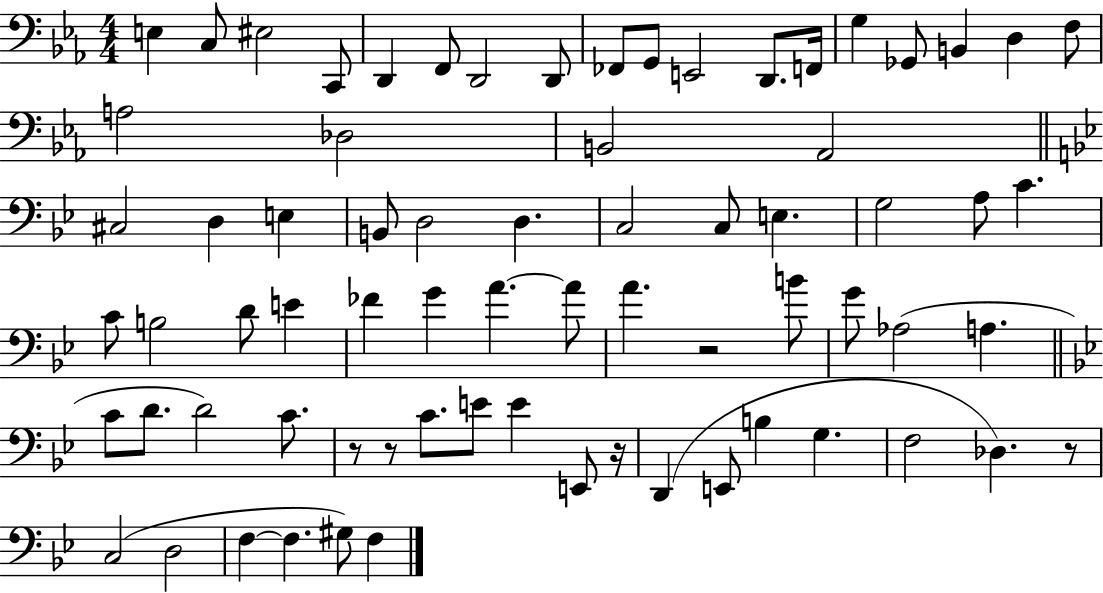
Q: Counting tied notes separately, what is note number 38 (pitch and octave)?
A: E4